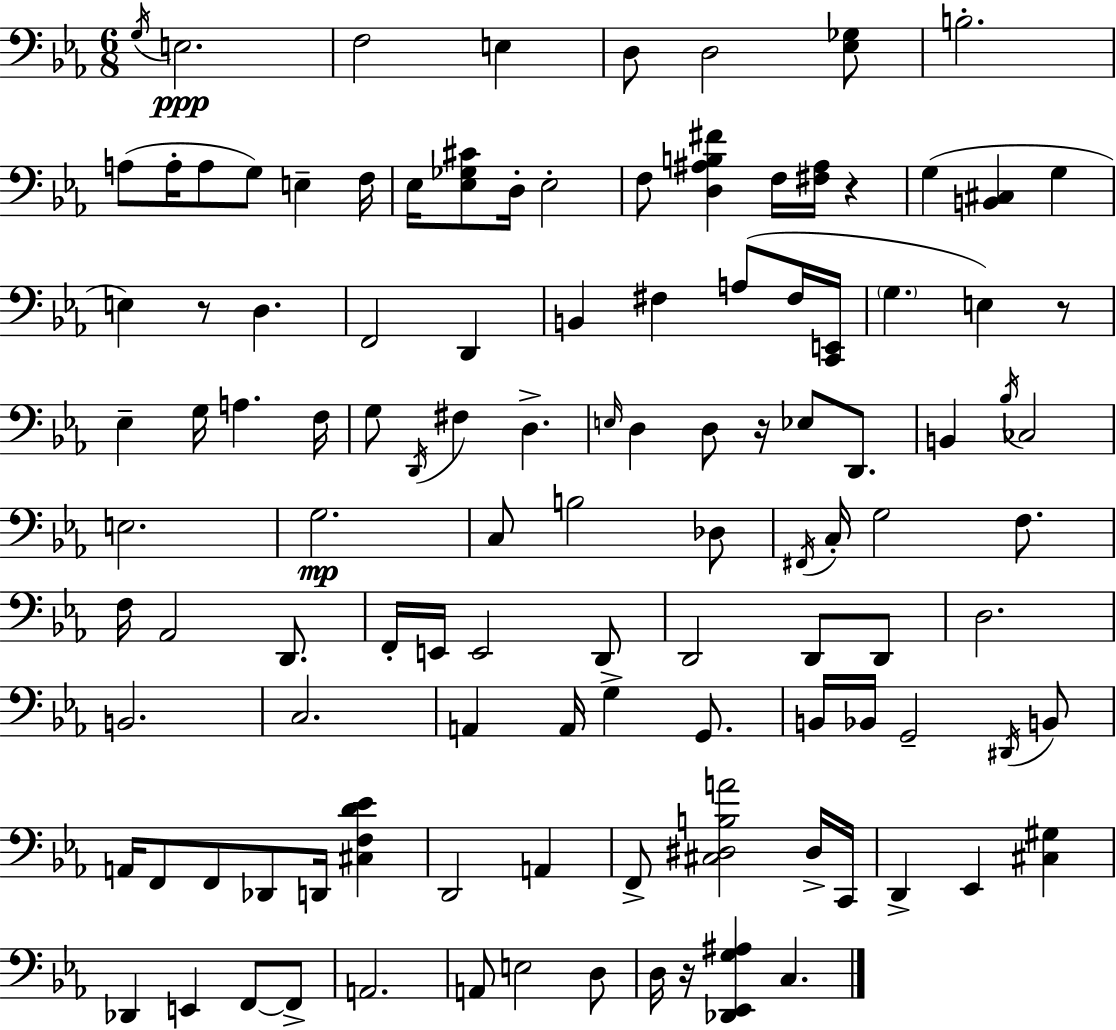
{
  \clef bass
  \numericTimeSignature
  \time 6/8
  \key ees \major
  \acciaccatura { g16 }\ppp e2. | f2 e4 | d8 d2 <ees ges>8 | b2.-. | \break a8( a16-. a8 g8) e4-- f16 | ees16 <ees ges cis'>8 d16-. ees2-. | f8 <d ais b fis'>4 f16 <fis ais>16 r4 | g4( <b, cis>4 g4 | \break e4) r8 d4. | f,2 d,4 | b,4 fis4 a8( fis16 <c, e,>16 | \parenthesize g4. e4) r8 | \break ees4-- g16 a4. f16 | g8 \acciaccatura { d,16 } fis4 d4.-> | \grace { e16 } d4 d8 r16 ees8 d,8. | b,4 \acciaccatura { bes16 } ces2 | \break e2. | g2.\mp | c8 b2 des8 | \acciaccatura { fis,16 } c16-. g2 f8. | \break f16 aes,2 d,8. | f,16-. e,16 e,2 d,8 | d,2 d,8 d,8 | d2. | \break b,2. | c2. | a,4 a,16 g4-> g,8. | b,16 bes,16 g,2-- \acciaccatura { dis,16 } b,8 | \break a,16 f,8 f,8 des,8 d,16 <cis f d' ees'>4 | d,2 a,4 | f,8-> <cis dis b a'>2 dis16-> c,16 | d,4-> ees,4 <cis gis>4 | \break des,4 e,4 f,8~ f,8-> | a,2. | a,8 e2 d8 | d16 r16 <des, ees, g ais>4 c4. | \break \bar "|."
}